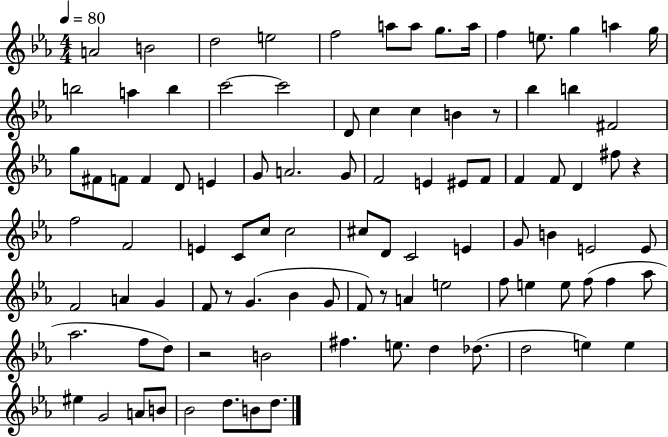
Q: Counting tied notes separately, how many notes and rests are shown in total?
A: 97